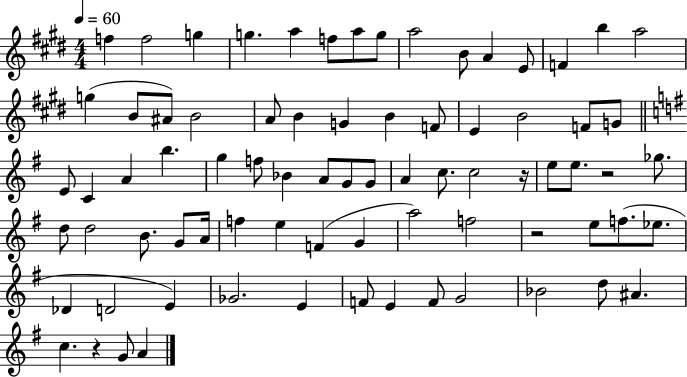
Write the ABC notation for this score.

X:1
T:
M:4/4
L:1/8
Q:1/4=60
K:E
=f2 =f4 =g2 | =g3 a2 =f a =g | a4 B A2 E | =F2 b2 a4 |
(=g2 B ^A) B4 | A B2 =G2 B2 =F | E2 B4 =F =G ||
K:G
E C2 A2 b3 | g2 =f _B2 A G G | A2 c3/2 c4 z/2 | e e3/2 z4 _g3/2 |
d d4 B3/2 G A/2 | =f2 e2 (=F2 G2 | a4) =f4 | z4 e (=f3/2 _e3/2 |
_D2 =D4 E2) | _G6 E2 | =F E2 =F G4 | _B4 d ^A3 |
c3 z2 G A2 |]